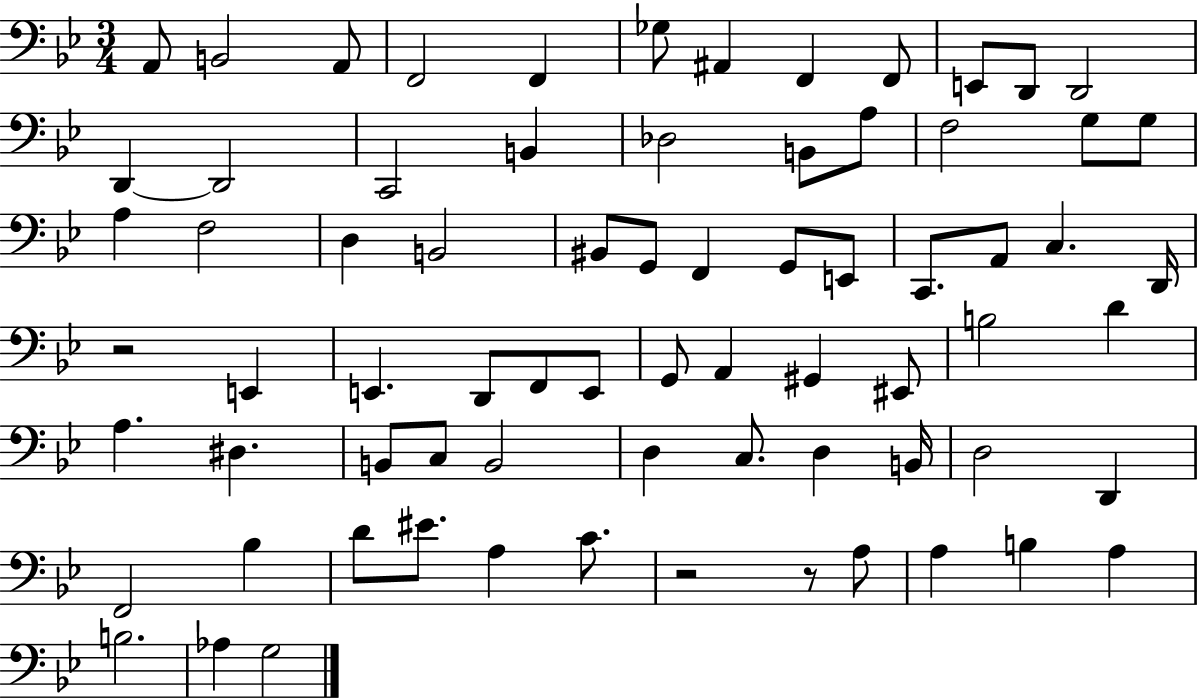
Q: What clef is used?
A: bass